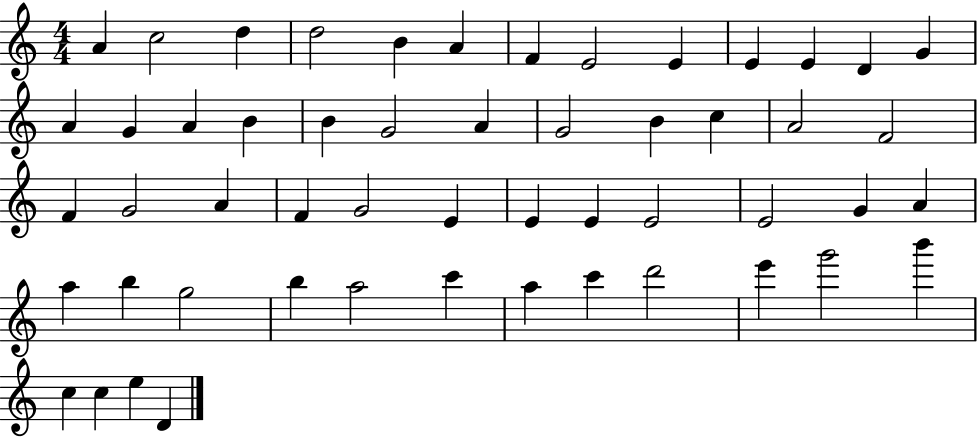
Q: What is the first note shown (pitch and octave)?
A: A4